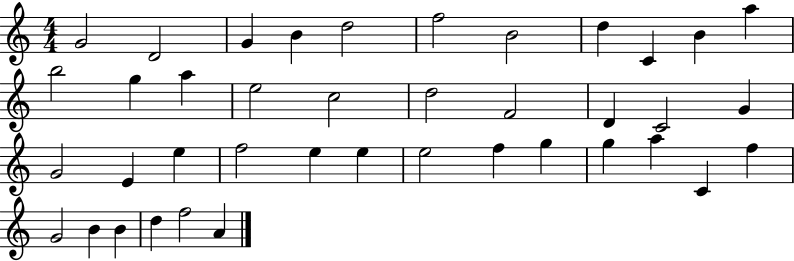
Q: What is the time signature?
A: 4/4